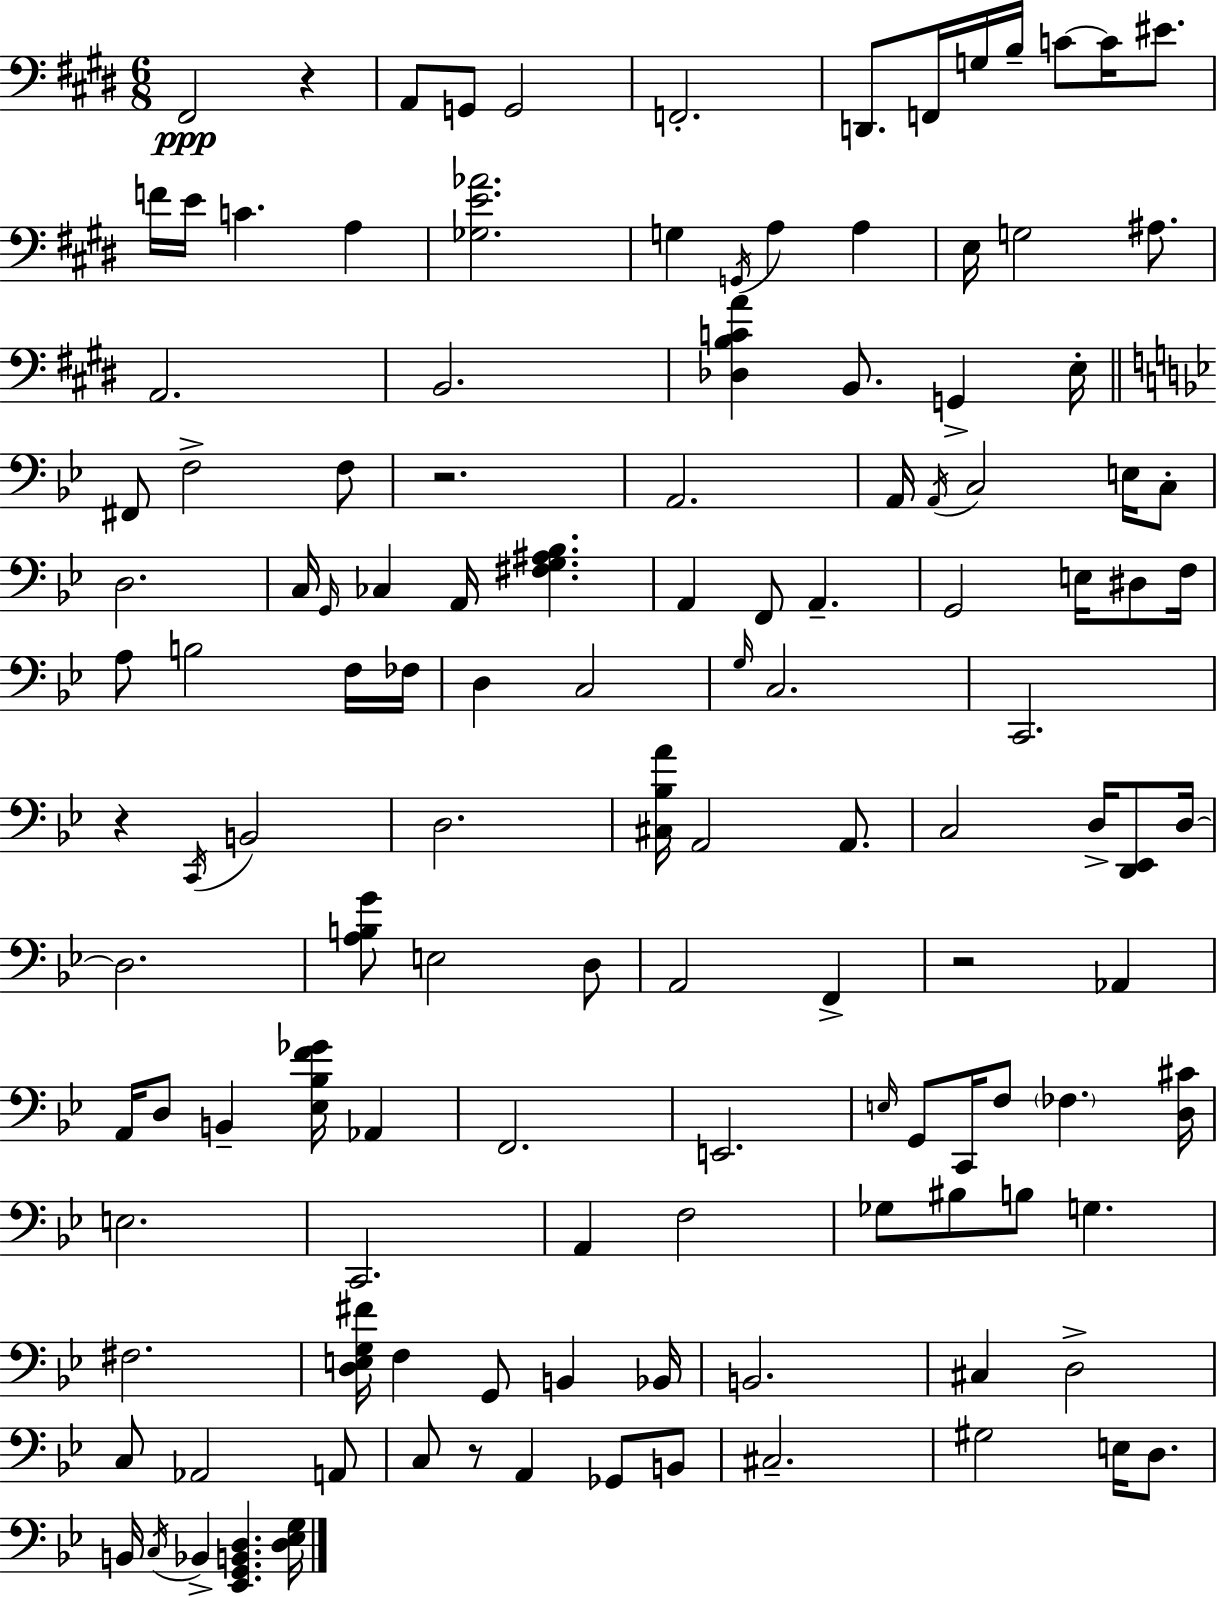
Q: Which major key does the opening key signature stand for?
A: E major